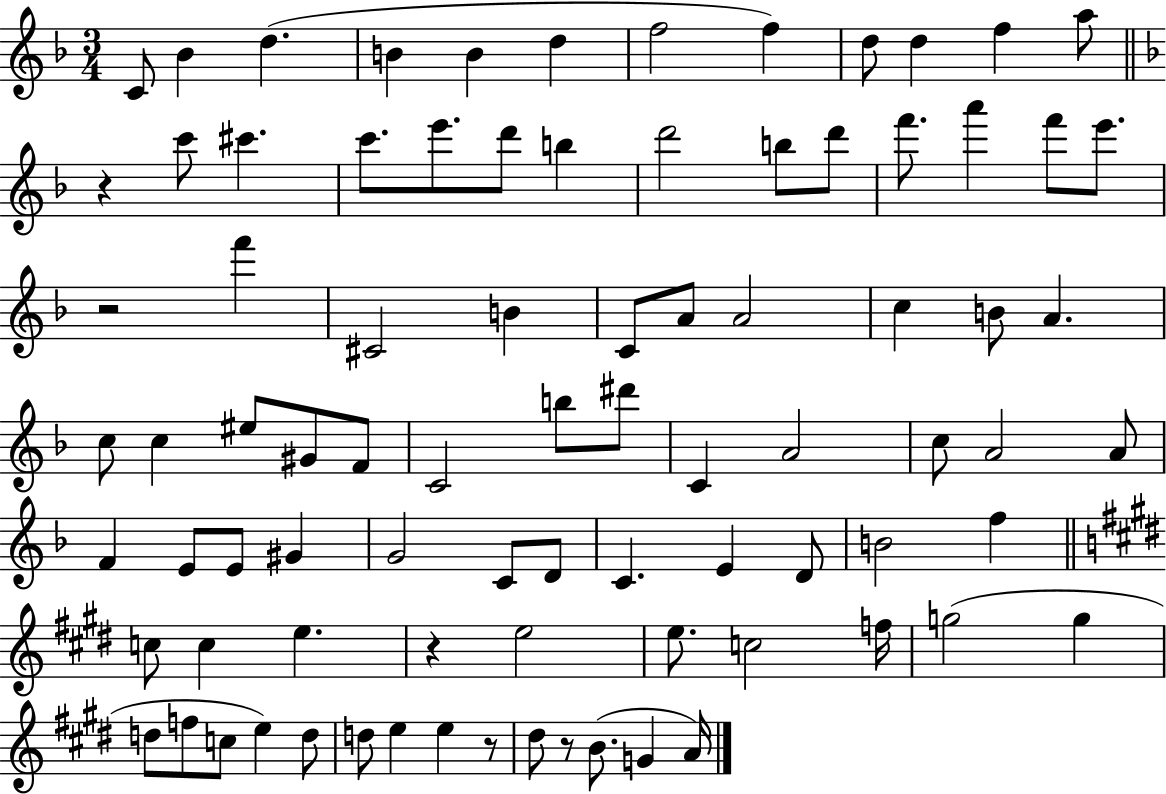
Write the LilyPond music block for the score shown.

{
  \clef treble
  \numericTimeSignature
  \time 3/4
  \key f \major
  c'8 bes'4 d''4.( | b'4 b'4 d''4 | f''2 f''4) | d''8 d''4 f''4 a''8 | \break \bar "||" \break \key f \major r4 c'''8 cis'''4. | c'''8. e'''8. d'''8 b''4 | d'''2 b''8 d'''8 | f'''8. a'''4 f'''8 e'''8. | \break r2 f'''4 | cis'2 b'4 | c'8 a'8 a'2 | c''4 b'8 a'4. | \break c''8 c''4 eis''8 gis'8 f'8 | c'2 b''8 dis'''8 | c'4 a'2 | c''8 a'2 a'8 | \break f'4 e'8 e'8 gis'4 | g'2 c'8 d'8 | c'4. e'4 d'8 | b'2 f''4 | \break \bar "||" \break \key e \major c''8 c''4 e''4. | r4 e''2 | e''8. c''2 f''16 | g''2( g''4 | \break d''8 f''8 c''8 e''4) d''8 | d''8 e''4 e''4 r8 | dis''8 r8 b'8.( g'4 a'16) | \bar "|."
}